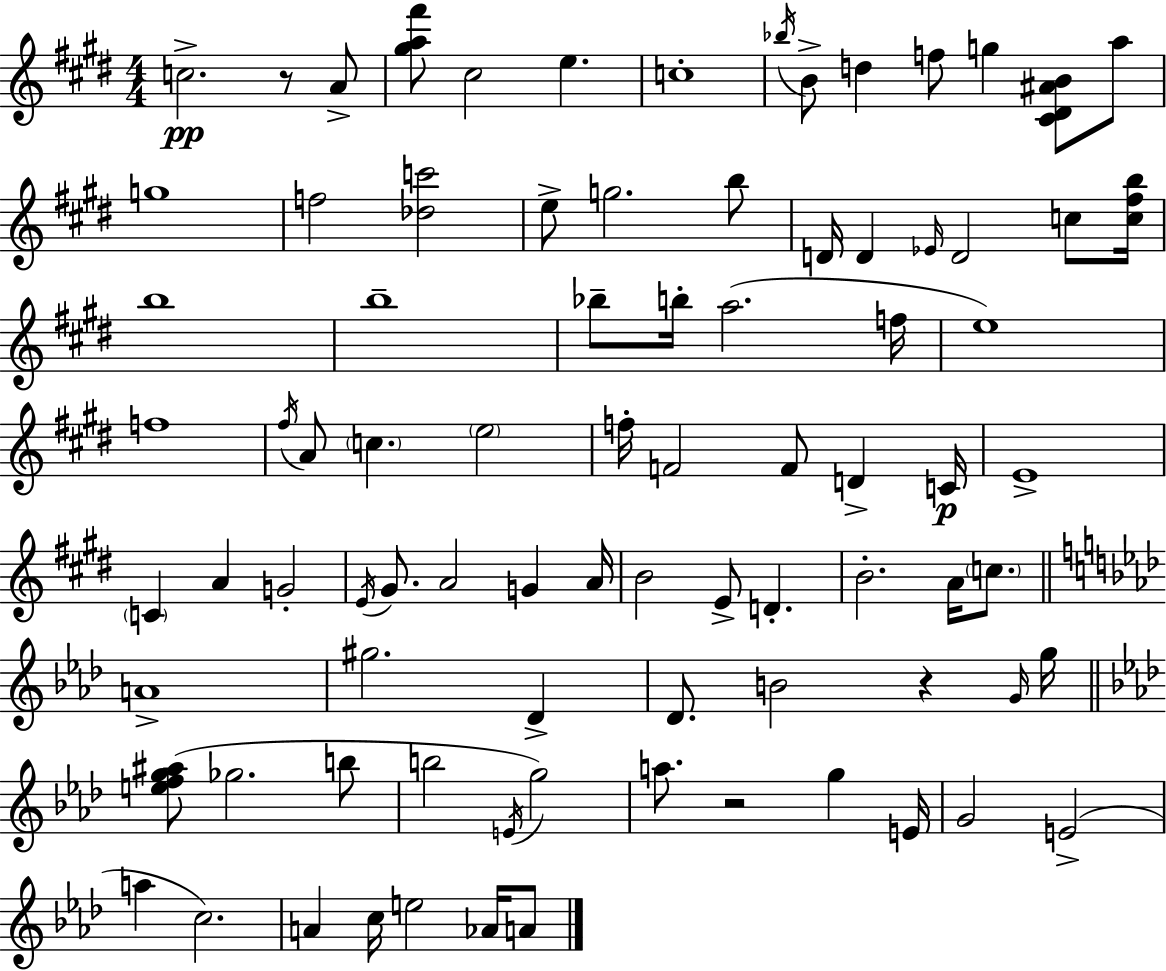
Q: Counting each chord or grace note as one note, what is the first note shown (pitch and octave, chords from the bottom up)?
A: C5